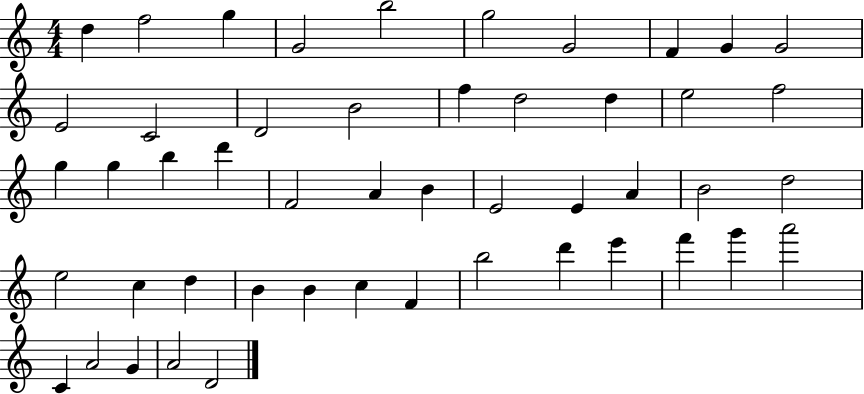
D5/q F5/h G5/q G4/h B5/h G5/h G4/h F4/q G4/q G4/h E4/h C4/h D4/h B4/h F5/q D5/h D5/q E5/h F5/h G5/q G5/q B5/q D6/q F4/h A4/q B4/q E4/h E4/q A4/q B4/h D5/h E5/h C5/q D5/q B4/q B4/q C5/q F4/q B5/h D6/q E6/q F6/q G6/q A6/h C4/q A4/h G4/q A4/h D4/h